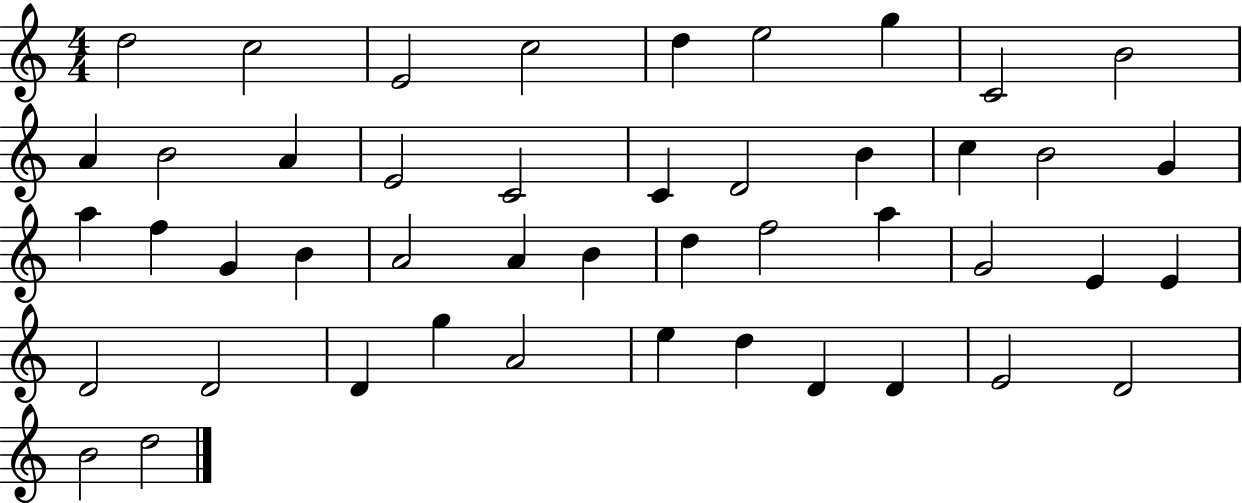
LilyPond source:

{
  \clef treble
  \numericTimeSignature
  \time 4/4
  \key c \major
  d''2 c''2 | e'2 c''2 | d''4 e''2 g''4 | c'2 b'2 | \break a'4 b'2 a'4 | e'2 c'2 | c'4 d'2 b'4 | c''4 b'2 g'4 | \break a''4 f''4 g'4 b'4 | a'2 a'4 b'4 | d''4 f''2 a''4 | g'2 e'4 e'4 | \break d'2 d'2 | d'4 g''4 a'2 | e''4 d''4 d'4 d'4 | e'2 d'2 | \break b'2 d''2 | \bar "|."
}